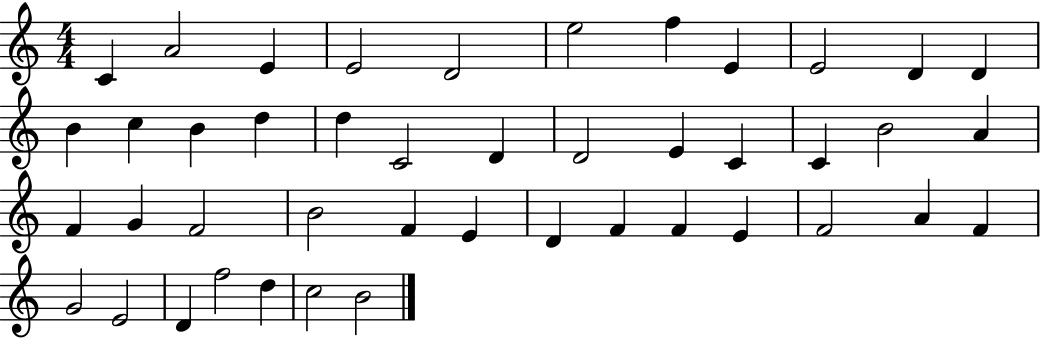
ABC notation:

X:1
T:
M:4/4
L:1/8
K:C
C2 A4 E2 | E4 D4 | e4 f2 E2 | E4 D2 D2 |
B2 c2 B2 d2 | d2 C4 D2 | D4 E2 C2 | C2 B4 A2 |
F2 G2 F4 | B4 F2 E2 | D2 F2 F2 E2 | F4 A2 F2 |
G4 E4 | D2 f4 d2 | c4 B4 |]